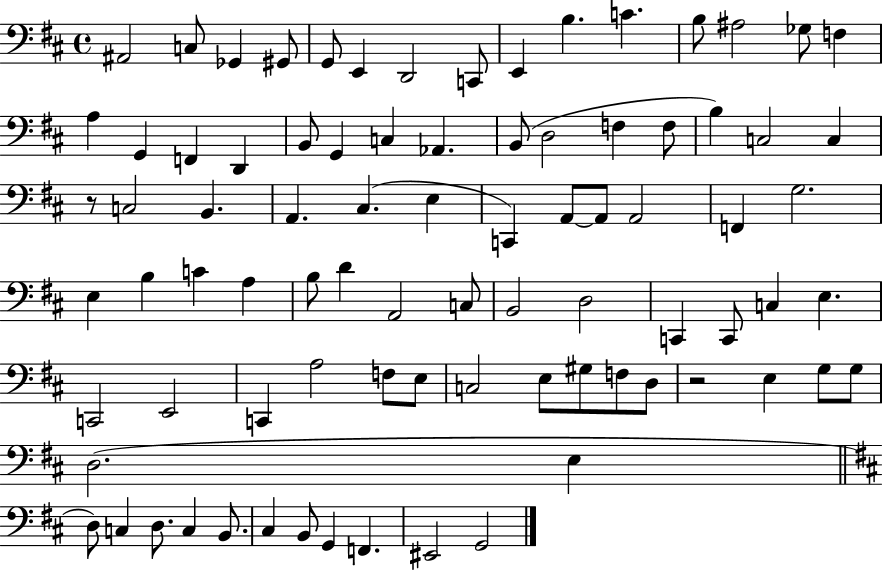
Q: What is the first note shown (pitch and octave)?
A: A#2